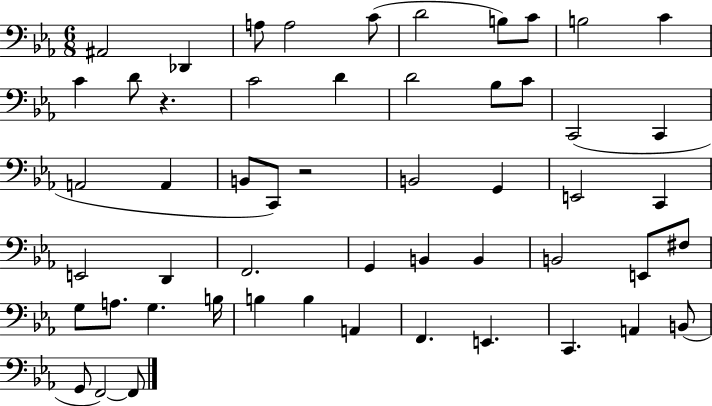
{
  \clef bass
  \numericTimeSignature
  \time 6/8
  \key ees \major
  ais,2 des,4 | a8 a2 c'8( | d'2 b8) c'8 | b2 c'4 | \break c'4 d'8 r4. | c'2 d'4 | d'2 bes8 c'8 | c,2( c,4 | \break a,2 a,4 | b,8 c,8) r2 | b,2 g,4 | e,2 c,4 | \break e,2 d,4 | f,2. | g,4 b,4 b,4 | b,2 e,8 fis8 | \break g8 a8. g4. b16 | b4 b4 a,4 | f,4. e,4. | c,4. a,4 b,8( | \break g,8 f,2~) f,8 | \bar "|."
}